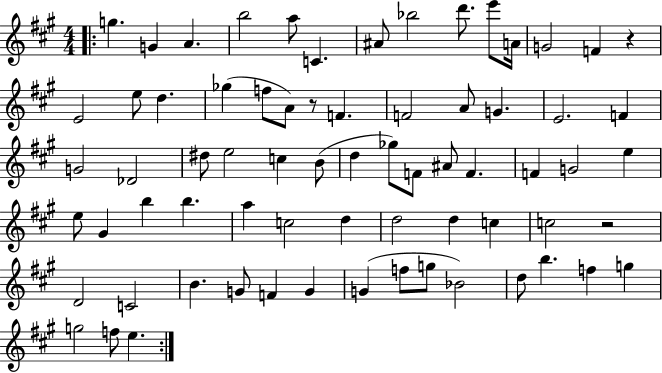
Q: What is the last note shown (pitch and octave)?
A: E5